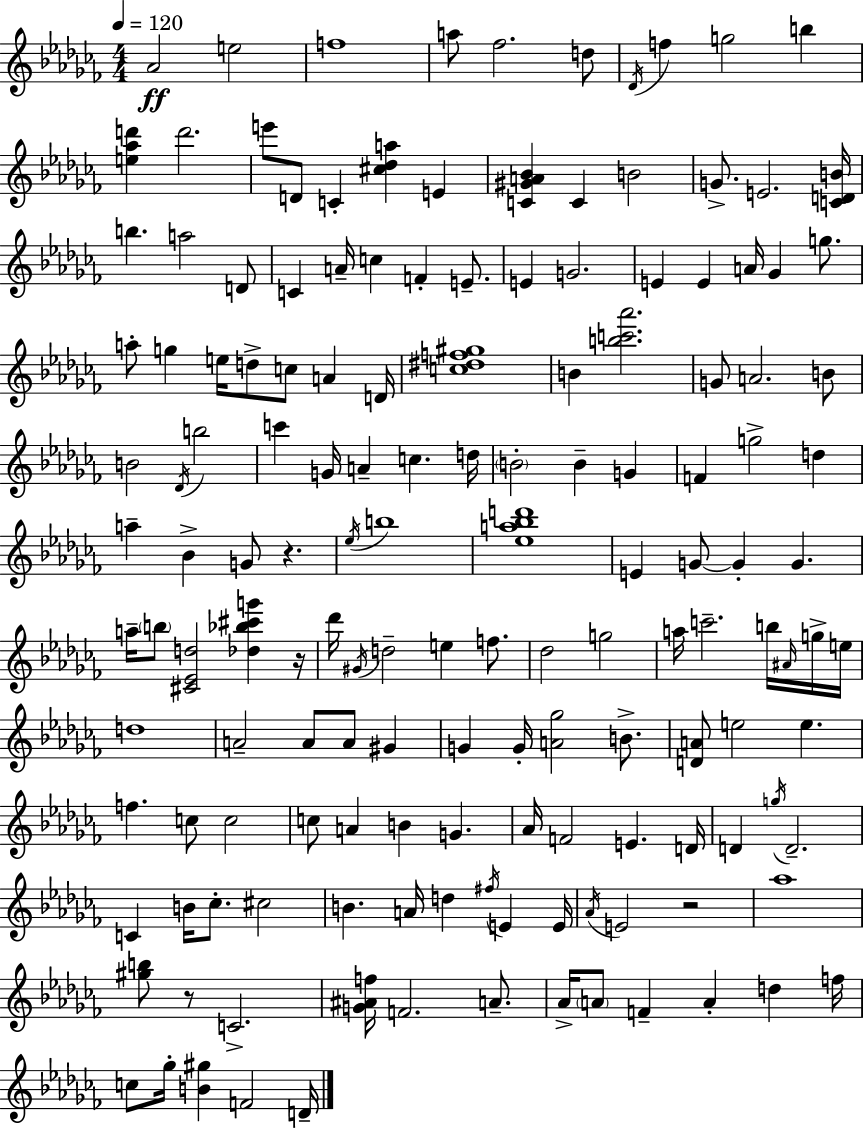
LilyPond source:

{
  \clef treble
  \numericTimeSignature
  \time 4/4
  \key aes \minor
  \tempo 4 = 120
  aes'2\ff e''2 | f''1 | a''8 fes''2. d''8 | \acciaccatura { des'16 } f''4 g''2 b''4 | \break <e'' aes'' d'''>4 d'''2. | e'''8 d'8 c'4-. <cis'' des'' a''>4 e'4 | <c' gis' a' bes'>4 c'4 b'2 | g'8.-> e'2. <c' d' b'>16 | \break b''4. a''2 d'8 | c'4 a'16-- c''4 f'4-. e'8.-- | e'4 g'2. | e'4 e'4 a'16 ges'4 g''8. | \break a''8-. g''4 e''16 d''8-> c''8 a'4 d'16 | <c'' dis'' f'' gis''>1 | b'4 <b'' c''' aes'''>2. | g'8 a'2. b'8 | \break b'2 \acciaccatura { des'16 } b''2 | c'''4 g'16 a'4-- c''4. d''16 | \parenthesize b'2-. b'4-- g'4 | f'4 g''2-> d''4 | \break a''4-- bes'4-> g'8 r4. | \acciaccatura { ees''16 } b''1 | <ees'' a'' bes'' d'''>1 | e'4 g'8~ g'4-. g'4. | \break a''16-- \parenthesize b''8 <cis' ees' d''>2 <des'' bes'' cis''' g'''>4 r16 | des'''16 \acciaccatura { gis'16 } d''2-- e''4 f''8. | des''2 g''2 | a''16 c'''2.-- b''16 \grace { ais'16 } g''16-> e''16 | \break d''1 | a'2-- a'8 a'8 gis'4 | g'4 g'16-. <a' ges''>2 b'8.-> | <d' a'>8 e''2 e''4. | \break f''4. c''8 c''2 | c''8 a'4 b'4 g'4. | aes'16 f'2 e'4. d'16 | d'4 \acciaccatura { g''16 } d'2.-- | \break c'4 b'16 ces''8.-. cis''2 | b'4. a'16 d''4 \acciaccatura { fis''16 } e'4 e'16 | \acciaccatura { aes'16 } e'2 r2 | aes''1 | \break <gis'' b''>8 r8 c'2.-> | <g' ais' f''>16 f'2. a'8.-- | aes'16-> \parenthesize a'8 f'4-- a'4-. d''4 f''16 | c''8 ges''16-. <b' gis''>4 f'2 d'16-- | \break \bar "|."
}